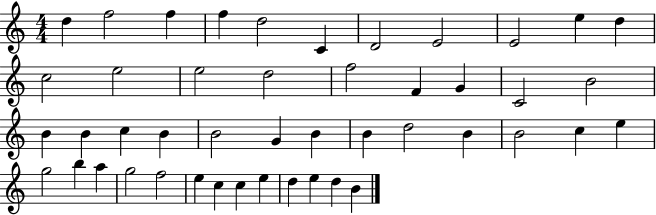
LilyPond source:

{
  \clef treble
  \numericTimeSignature
  \time 4/4
  \key c \major
  d''4 f''2 f''4 | f''4 d''2 c'4 | d'2 e'2 | e'2 e''4 d''4 | \break c''2 e''2 | e''2 d''2 | f''2 f'4 g'4 | c'2 b'2 | \break b'4 b'4 c''4 b'4 | b'2 g'4 b'4 | b'4 d''2 b'4 | b'2 c''4 e''4 | \break g''2 b''4 a''4 | g''2 f''2 | e''4 c''4 c''4 e''4 | d''4 e''4 d''4 b'4 | \break \bar "|."
}